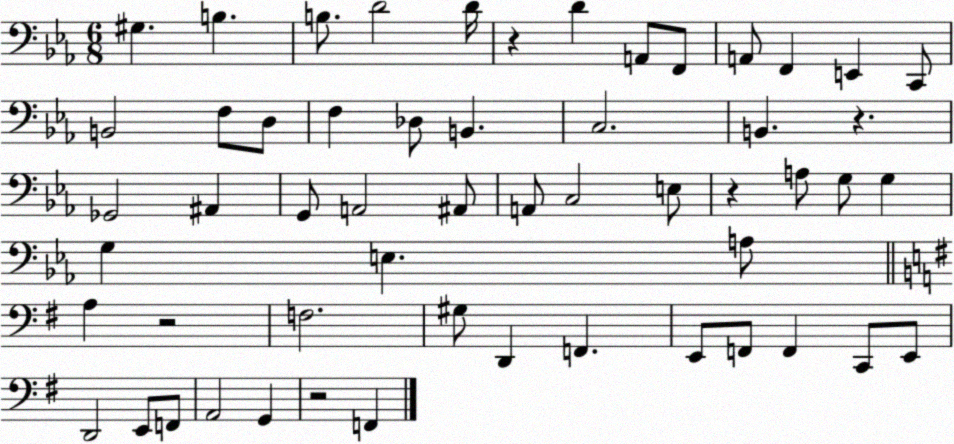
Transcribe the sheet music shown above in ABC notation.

X:1
T:
M:6/8
L:1/8
K:Eb clef=bass
^G,3 =B,3 | =B,3/2 D4 D/2 | z2 D2 =A,, F,, | =A,, F,,2 =E,,2 C,, |
=B,,4 F, D, | F,2 _D, =B,,3 | C,6 | =B,,3 z3 |
_G,,4 ^A,,2 | G,, =A,,4 ^A,, | =A,, C,4 =E, | z2 =A, G, G,2 |
G,2 =E,3 =A, ||
K:G clef=bass
A,2 z4 | =F,6 | ^G, D,,2 =F,,3 | E,, =F,, =F,,2 C,, E,, |
D,,4 E,, =F,, | A,,4 G,,2 | z4 =F,,2 |]